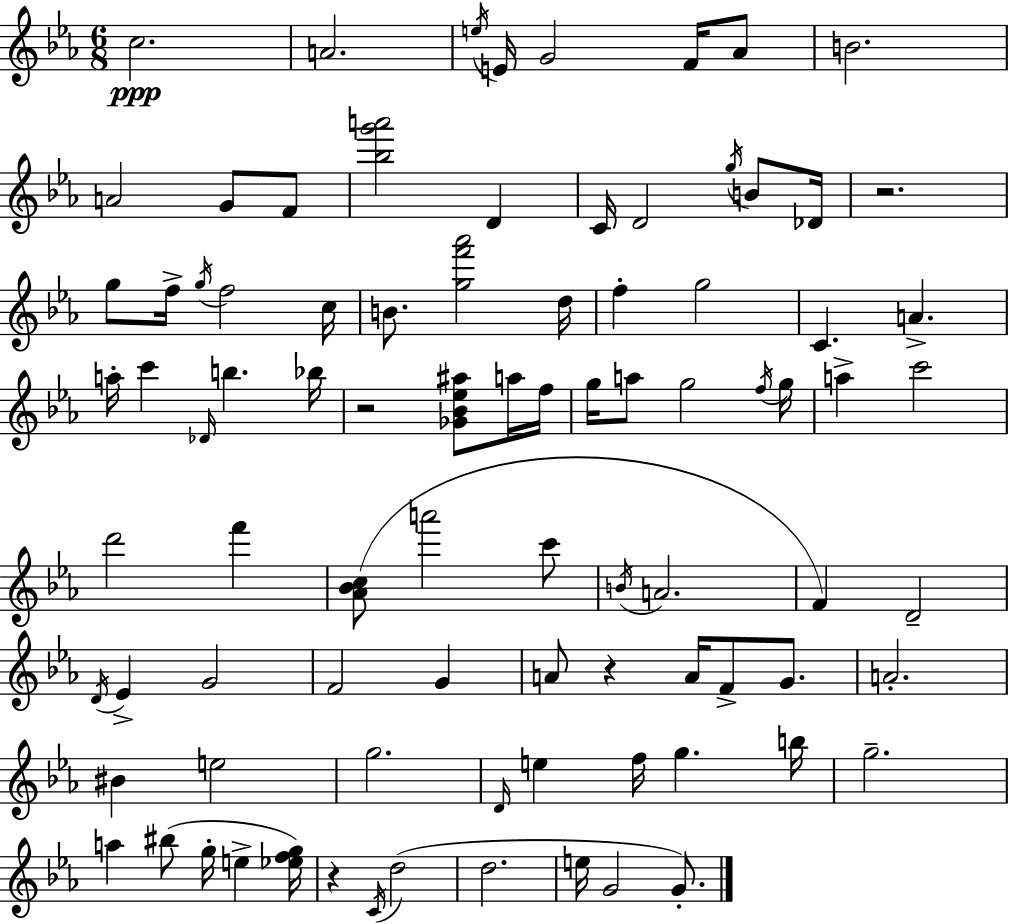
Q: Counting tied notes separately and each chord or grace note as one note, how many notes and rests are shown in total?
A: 88